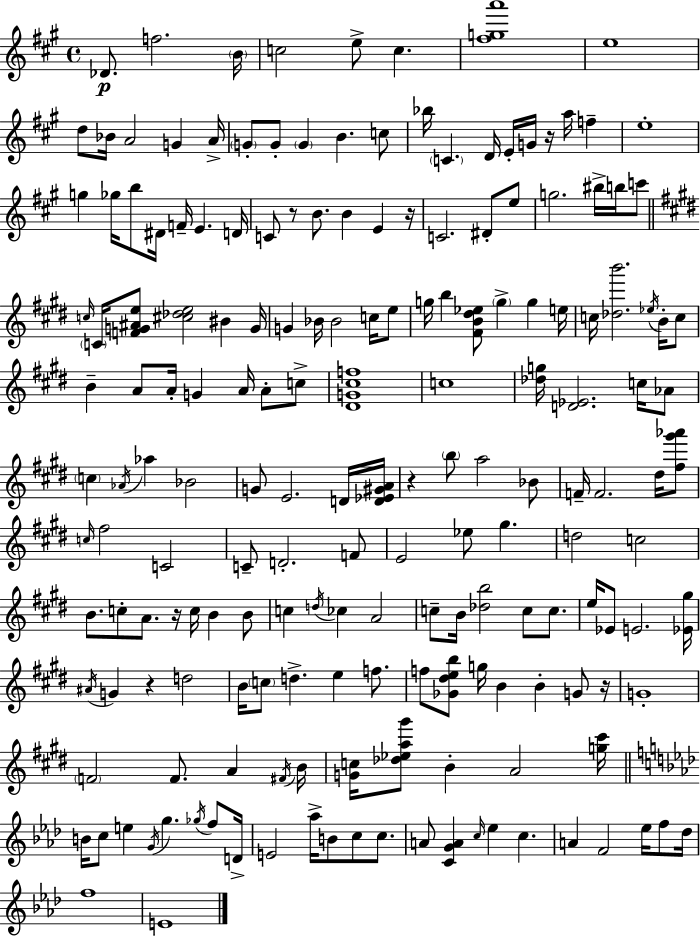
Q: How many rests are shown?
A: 7